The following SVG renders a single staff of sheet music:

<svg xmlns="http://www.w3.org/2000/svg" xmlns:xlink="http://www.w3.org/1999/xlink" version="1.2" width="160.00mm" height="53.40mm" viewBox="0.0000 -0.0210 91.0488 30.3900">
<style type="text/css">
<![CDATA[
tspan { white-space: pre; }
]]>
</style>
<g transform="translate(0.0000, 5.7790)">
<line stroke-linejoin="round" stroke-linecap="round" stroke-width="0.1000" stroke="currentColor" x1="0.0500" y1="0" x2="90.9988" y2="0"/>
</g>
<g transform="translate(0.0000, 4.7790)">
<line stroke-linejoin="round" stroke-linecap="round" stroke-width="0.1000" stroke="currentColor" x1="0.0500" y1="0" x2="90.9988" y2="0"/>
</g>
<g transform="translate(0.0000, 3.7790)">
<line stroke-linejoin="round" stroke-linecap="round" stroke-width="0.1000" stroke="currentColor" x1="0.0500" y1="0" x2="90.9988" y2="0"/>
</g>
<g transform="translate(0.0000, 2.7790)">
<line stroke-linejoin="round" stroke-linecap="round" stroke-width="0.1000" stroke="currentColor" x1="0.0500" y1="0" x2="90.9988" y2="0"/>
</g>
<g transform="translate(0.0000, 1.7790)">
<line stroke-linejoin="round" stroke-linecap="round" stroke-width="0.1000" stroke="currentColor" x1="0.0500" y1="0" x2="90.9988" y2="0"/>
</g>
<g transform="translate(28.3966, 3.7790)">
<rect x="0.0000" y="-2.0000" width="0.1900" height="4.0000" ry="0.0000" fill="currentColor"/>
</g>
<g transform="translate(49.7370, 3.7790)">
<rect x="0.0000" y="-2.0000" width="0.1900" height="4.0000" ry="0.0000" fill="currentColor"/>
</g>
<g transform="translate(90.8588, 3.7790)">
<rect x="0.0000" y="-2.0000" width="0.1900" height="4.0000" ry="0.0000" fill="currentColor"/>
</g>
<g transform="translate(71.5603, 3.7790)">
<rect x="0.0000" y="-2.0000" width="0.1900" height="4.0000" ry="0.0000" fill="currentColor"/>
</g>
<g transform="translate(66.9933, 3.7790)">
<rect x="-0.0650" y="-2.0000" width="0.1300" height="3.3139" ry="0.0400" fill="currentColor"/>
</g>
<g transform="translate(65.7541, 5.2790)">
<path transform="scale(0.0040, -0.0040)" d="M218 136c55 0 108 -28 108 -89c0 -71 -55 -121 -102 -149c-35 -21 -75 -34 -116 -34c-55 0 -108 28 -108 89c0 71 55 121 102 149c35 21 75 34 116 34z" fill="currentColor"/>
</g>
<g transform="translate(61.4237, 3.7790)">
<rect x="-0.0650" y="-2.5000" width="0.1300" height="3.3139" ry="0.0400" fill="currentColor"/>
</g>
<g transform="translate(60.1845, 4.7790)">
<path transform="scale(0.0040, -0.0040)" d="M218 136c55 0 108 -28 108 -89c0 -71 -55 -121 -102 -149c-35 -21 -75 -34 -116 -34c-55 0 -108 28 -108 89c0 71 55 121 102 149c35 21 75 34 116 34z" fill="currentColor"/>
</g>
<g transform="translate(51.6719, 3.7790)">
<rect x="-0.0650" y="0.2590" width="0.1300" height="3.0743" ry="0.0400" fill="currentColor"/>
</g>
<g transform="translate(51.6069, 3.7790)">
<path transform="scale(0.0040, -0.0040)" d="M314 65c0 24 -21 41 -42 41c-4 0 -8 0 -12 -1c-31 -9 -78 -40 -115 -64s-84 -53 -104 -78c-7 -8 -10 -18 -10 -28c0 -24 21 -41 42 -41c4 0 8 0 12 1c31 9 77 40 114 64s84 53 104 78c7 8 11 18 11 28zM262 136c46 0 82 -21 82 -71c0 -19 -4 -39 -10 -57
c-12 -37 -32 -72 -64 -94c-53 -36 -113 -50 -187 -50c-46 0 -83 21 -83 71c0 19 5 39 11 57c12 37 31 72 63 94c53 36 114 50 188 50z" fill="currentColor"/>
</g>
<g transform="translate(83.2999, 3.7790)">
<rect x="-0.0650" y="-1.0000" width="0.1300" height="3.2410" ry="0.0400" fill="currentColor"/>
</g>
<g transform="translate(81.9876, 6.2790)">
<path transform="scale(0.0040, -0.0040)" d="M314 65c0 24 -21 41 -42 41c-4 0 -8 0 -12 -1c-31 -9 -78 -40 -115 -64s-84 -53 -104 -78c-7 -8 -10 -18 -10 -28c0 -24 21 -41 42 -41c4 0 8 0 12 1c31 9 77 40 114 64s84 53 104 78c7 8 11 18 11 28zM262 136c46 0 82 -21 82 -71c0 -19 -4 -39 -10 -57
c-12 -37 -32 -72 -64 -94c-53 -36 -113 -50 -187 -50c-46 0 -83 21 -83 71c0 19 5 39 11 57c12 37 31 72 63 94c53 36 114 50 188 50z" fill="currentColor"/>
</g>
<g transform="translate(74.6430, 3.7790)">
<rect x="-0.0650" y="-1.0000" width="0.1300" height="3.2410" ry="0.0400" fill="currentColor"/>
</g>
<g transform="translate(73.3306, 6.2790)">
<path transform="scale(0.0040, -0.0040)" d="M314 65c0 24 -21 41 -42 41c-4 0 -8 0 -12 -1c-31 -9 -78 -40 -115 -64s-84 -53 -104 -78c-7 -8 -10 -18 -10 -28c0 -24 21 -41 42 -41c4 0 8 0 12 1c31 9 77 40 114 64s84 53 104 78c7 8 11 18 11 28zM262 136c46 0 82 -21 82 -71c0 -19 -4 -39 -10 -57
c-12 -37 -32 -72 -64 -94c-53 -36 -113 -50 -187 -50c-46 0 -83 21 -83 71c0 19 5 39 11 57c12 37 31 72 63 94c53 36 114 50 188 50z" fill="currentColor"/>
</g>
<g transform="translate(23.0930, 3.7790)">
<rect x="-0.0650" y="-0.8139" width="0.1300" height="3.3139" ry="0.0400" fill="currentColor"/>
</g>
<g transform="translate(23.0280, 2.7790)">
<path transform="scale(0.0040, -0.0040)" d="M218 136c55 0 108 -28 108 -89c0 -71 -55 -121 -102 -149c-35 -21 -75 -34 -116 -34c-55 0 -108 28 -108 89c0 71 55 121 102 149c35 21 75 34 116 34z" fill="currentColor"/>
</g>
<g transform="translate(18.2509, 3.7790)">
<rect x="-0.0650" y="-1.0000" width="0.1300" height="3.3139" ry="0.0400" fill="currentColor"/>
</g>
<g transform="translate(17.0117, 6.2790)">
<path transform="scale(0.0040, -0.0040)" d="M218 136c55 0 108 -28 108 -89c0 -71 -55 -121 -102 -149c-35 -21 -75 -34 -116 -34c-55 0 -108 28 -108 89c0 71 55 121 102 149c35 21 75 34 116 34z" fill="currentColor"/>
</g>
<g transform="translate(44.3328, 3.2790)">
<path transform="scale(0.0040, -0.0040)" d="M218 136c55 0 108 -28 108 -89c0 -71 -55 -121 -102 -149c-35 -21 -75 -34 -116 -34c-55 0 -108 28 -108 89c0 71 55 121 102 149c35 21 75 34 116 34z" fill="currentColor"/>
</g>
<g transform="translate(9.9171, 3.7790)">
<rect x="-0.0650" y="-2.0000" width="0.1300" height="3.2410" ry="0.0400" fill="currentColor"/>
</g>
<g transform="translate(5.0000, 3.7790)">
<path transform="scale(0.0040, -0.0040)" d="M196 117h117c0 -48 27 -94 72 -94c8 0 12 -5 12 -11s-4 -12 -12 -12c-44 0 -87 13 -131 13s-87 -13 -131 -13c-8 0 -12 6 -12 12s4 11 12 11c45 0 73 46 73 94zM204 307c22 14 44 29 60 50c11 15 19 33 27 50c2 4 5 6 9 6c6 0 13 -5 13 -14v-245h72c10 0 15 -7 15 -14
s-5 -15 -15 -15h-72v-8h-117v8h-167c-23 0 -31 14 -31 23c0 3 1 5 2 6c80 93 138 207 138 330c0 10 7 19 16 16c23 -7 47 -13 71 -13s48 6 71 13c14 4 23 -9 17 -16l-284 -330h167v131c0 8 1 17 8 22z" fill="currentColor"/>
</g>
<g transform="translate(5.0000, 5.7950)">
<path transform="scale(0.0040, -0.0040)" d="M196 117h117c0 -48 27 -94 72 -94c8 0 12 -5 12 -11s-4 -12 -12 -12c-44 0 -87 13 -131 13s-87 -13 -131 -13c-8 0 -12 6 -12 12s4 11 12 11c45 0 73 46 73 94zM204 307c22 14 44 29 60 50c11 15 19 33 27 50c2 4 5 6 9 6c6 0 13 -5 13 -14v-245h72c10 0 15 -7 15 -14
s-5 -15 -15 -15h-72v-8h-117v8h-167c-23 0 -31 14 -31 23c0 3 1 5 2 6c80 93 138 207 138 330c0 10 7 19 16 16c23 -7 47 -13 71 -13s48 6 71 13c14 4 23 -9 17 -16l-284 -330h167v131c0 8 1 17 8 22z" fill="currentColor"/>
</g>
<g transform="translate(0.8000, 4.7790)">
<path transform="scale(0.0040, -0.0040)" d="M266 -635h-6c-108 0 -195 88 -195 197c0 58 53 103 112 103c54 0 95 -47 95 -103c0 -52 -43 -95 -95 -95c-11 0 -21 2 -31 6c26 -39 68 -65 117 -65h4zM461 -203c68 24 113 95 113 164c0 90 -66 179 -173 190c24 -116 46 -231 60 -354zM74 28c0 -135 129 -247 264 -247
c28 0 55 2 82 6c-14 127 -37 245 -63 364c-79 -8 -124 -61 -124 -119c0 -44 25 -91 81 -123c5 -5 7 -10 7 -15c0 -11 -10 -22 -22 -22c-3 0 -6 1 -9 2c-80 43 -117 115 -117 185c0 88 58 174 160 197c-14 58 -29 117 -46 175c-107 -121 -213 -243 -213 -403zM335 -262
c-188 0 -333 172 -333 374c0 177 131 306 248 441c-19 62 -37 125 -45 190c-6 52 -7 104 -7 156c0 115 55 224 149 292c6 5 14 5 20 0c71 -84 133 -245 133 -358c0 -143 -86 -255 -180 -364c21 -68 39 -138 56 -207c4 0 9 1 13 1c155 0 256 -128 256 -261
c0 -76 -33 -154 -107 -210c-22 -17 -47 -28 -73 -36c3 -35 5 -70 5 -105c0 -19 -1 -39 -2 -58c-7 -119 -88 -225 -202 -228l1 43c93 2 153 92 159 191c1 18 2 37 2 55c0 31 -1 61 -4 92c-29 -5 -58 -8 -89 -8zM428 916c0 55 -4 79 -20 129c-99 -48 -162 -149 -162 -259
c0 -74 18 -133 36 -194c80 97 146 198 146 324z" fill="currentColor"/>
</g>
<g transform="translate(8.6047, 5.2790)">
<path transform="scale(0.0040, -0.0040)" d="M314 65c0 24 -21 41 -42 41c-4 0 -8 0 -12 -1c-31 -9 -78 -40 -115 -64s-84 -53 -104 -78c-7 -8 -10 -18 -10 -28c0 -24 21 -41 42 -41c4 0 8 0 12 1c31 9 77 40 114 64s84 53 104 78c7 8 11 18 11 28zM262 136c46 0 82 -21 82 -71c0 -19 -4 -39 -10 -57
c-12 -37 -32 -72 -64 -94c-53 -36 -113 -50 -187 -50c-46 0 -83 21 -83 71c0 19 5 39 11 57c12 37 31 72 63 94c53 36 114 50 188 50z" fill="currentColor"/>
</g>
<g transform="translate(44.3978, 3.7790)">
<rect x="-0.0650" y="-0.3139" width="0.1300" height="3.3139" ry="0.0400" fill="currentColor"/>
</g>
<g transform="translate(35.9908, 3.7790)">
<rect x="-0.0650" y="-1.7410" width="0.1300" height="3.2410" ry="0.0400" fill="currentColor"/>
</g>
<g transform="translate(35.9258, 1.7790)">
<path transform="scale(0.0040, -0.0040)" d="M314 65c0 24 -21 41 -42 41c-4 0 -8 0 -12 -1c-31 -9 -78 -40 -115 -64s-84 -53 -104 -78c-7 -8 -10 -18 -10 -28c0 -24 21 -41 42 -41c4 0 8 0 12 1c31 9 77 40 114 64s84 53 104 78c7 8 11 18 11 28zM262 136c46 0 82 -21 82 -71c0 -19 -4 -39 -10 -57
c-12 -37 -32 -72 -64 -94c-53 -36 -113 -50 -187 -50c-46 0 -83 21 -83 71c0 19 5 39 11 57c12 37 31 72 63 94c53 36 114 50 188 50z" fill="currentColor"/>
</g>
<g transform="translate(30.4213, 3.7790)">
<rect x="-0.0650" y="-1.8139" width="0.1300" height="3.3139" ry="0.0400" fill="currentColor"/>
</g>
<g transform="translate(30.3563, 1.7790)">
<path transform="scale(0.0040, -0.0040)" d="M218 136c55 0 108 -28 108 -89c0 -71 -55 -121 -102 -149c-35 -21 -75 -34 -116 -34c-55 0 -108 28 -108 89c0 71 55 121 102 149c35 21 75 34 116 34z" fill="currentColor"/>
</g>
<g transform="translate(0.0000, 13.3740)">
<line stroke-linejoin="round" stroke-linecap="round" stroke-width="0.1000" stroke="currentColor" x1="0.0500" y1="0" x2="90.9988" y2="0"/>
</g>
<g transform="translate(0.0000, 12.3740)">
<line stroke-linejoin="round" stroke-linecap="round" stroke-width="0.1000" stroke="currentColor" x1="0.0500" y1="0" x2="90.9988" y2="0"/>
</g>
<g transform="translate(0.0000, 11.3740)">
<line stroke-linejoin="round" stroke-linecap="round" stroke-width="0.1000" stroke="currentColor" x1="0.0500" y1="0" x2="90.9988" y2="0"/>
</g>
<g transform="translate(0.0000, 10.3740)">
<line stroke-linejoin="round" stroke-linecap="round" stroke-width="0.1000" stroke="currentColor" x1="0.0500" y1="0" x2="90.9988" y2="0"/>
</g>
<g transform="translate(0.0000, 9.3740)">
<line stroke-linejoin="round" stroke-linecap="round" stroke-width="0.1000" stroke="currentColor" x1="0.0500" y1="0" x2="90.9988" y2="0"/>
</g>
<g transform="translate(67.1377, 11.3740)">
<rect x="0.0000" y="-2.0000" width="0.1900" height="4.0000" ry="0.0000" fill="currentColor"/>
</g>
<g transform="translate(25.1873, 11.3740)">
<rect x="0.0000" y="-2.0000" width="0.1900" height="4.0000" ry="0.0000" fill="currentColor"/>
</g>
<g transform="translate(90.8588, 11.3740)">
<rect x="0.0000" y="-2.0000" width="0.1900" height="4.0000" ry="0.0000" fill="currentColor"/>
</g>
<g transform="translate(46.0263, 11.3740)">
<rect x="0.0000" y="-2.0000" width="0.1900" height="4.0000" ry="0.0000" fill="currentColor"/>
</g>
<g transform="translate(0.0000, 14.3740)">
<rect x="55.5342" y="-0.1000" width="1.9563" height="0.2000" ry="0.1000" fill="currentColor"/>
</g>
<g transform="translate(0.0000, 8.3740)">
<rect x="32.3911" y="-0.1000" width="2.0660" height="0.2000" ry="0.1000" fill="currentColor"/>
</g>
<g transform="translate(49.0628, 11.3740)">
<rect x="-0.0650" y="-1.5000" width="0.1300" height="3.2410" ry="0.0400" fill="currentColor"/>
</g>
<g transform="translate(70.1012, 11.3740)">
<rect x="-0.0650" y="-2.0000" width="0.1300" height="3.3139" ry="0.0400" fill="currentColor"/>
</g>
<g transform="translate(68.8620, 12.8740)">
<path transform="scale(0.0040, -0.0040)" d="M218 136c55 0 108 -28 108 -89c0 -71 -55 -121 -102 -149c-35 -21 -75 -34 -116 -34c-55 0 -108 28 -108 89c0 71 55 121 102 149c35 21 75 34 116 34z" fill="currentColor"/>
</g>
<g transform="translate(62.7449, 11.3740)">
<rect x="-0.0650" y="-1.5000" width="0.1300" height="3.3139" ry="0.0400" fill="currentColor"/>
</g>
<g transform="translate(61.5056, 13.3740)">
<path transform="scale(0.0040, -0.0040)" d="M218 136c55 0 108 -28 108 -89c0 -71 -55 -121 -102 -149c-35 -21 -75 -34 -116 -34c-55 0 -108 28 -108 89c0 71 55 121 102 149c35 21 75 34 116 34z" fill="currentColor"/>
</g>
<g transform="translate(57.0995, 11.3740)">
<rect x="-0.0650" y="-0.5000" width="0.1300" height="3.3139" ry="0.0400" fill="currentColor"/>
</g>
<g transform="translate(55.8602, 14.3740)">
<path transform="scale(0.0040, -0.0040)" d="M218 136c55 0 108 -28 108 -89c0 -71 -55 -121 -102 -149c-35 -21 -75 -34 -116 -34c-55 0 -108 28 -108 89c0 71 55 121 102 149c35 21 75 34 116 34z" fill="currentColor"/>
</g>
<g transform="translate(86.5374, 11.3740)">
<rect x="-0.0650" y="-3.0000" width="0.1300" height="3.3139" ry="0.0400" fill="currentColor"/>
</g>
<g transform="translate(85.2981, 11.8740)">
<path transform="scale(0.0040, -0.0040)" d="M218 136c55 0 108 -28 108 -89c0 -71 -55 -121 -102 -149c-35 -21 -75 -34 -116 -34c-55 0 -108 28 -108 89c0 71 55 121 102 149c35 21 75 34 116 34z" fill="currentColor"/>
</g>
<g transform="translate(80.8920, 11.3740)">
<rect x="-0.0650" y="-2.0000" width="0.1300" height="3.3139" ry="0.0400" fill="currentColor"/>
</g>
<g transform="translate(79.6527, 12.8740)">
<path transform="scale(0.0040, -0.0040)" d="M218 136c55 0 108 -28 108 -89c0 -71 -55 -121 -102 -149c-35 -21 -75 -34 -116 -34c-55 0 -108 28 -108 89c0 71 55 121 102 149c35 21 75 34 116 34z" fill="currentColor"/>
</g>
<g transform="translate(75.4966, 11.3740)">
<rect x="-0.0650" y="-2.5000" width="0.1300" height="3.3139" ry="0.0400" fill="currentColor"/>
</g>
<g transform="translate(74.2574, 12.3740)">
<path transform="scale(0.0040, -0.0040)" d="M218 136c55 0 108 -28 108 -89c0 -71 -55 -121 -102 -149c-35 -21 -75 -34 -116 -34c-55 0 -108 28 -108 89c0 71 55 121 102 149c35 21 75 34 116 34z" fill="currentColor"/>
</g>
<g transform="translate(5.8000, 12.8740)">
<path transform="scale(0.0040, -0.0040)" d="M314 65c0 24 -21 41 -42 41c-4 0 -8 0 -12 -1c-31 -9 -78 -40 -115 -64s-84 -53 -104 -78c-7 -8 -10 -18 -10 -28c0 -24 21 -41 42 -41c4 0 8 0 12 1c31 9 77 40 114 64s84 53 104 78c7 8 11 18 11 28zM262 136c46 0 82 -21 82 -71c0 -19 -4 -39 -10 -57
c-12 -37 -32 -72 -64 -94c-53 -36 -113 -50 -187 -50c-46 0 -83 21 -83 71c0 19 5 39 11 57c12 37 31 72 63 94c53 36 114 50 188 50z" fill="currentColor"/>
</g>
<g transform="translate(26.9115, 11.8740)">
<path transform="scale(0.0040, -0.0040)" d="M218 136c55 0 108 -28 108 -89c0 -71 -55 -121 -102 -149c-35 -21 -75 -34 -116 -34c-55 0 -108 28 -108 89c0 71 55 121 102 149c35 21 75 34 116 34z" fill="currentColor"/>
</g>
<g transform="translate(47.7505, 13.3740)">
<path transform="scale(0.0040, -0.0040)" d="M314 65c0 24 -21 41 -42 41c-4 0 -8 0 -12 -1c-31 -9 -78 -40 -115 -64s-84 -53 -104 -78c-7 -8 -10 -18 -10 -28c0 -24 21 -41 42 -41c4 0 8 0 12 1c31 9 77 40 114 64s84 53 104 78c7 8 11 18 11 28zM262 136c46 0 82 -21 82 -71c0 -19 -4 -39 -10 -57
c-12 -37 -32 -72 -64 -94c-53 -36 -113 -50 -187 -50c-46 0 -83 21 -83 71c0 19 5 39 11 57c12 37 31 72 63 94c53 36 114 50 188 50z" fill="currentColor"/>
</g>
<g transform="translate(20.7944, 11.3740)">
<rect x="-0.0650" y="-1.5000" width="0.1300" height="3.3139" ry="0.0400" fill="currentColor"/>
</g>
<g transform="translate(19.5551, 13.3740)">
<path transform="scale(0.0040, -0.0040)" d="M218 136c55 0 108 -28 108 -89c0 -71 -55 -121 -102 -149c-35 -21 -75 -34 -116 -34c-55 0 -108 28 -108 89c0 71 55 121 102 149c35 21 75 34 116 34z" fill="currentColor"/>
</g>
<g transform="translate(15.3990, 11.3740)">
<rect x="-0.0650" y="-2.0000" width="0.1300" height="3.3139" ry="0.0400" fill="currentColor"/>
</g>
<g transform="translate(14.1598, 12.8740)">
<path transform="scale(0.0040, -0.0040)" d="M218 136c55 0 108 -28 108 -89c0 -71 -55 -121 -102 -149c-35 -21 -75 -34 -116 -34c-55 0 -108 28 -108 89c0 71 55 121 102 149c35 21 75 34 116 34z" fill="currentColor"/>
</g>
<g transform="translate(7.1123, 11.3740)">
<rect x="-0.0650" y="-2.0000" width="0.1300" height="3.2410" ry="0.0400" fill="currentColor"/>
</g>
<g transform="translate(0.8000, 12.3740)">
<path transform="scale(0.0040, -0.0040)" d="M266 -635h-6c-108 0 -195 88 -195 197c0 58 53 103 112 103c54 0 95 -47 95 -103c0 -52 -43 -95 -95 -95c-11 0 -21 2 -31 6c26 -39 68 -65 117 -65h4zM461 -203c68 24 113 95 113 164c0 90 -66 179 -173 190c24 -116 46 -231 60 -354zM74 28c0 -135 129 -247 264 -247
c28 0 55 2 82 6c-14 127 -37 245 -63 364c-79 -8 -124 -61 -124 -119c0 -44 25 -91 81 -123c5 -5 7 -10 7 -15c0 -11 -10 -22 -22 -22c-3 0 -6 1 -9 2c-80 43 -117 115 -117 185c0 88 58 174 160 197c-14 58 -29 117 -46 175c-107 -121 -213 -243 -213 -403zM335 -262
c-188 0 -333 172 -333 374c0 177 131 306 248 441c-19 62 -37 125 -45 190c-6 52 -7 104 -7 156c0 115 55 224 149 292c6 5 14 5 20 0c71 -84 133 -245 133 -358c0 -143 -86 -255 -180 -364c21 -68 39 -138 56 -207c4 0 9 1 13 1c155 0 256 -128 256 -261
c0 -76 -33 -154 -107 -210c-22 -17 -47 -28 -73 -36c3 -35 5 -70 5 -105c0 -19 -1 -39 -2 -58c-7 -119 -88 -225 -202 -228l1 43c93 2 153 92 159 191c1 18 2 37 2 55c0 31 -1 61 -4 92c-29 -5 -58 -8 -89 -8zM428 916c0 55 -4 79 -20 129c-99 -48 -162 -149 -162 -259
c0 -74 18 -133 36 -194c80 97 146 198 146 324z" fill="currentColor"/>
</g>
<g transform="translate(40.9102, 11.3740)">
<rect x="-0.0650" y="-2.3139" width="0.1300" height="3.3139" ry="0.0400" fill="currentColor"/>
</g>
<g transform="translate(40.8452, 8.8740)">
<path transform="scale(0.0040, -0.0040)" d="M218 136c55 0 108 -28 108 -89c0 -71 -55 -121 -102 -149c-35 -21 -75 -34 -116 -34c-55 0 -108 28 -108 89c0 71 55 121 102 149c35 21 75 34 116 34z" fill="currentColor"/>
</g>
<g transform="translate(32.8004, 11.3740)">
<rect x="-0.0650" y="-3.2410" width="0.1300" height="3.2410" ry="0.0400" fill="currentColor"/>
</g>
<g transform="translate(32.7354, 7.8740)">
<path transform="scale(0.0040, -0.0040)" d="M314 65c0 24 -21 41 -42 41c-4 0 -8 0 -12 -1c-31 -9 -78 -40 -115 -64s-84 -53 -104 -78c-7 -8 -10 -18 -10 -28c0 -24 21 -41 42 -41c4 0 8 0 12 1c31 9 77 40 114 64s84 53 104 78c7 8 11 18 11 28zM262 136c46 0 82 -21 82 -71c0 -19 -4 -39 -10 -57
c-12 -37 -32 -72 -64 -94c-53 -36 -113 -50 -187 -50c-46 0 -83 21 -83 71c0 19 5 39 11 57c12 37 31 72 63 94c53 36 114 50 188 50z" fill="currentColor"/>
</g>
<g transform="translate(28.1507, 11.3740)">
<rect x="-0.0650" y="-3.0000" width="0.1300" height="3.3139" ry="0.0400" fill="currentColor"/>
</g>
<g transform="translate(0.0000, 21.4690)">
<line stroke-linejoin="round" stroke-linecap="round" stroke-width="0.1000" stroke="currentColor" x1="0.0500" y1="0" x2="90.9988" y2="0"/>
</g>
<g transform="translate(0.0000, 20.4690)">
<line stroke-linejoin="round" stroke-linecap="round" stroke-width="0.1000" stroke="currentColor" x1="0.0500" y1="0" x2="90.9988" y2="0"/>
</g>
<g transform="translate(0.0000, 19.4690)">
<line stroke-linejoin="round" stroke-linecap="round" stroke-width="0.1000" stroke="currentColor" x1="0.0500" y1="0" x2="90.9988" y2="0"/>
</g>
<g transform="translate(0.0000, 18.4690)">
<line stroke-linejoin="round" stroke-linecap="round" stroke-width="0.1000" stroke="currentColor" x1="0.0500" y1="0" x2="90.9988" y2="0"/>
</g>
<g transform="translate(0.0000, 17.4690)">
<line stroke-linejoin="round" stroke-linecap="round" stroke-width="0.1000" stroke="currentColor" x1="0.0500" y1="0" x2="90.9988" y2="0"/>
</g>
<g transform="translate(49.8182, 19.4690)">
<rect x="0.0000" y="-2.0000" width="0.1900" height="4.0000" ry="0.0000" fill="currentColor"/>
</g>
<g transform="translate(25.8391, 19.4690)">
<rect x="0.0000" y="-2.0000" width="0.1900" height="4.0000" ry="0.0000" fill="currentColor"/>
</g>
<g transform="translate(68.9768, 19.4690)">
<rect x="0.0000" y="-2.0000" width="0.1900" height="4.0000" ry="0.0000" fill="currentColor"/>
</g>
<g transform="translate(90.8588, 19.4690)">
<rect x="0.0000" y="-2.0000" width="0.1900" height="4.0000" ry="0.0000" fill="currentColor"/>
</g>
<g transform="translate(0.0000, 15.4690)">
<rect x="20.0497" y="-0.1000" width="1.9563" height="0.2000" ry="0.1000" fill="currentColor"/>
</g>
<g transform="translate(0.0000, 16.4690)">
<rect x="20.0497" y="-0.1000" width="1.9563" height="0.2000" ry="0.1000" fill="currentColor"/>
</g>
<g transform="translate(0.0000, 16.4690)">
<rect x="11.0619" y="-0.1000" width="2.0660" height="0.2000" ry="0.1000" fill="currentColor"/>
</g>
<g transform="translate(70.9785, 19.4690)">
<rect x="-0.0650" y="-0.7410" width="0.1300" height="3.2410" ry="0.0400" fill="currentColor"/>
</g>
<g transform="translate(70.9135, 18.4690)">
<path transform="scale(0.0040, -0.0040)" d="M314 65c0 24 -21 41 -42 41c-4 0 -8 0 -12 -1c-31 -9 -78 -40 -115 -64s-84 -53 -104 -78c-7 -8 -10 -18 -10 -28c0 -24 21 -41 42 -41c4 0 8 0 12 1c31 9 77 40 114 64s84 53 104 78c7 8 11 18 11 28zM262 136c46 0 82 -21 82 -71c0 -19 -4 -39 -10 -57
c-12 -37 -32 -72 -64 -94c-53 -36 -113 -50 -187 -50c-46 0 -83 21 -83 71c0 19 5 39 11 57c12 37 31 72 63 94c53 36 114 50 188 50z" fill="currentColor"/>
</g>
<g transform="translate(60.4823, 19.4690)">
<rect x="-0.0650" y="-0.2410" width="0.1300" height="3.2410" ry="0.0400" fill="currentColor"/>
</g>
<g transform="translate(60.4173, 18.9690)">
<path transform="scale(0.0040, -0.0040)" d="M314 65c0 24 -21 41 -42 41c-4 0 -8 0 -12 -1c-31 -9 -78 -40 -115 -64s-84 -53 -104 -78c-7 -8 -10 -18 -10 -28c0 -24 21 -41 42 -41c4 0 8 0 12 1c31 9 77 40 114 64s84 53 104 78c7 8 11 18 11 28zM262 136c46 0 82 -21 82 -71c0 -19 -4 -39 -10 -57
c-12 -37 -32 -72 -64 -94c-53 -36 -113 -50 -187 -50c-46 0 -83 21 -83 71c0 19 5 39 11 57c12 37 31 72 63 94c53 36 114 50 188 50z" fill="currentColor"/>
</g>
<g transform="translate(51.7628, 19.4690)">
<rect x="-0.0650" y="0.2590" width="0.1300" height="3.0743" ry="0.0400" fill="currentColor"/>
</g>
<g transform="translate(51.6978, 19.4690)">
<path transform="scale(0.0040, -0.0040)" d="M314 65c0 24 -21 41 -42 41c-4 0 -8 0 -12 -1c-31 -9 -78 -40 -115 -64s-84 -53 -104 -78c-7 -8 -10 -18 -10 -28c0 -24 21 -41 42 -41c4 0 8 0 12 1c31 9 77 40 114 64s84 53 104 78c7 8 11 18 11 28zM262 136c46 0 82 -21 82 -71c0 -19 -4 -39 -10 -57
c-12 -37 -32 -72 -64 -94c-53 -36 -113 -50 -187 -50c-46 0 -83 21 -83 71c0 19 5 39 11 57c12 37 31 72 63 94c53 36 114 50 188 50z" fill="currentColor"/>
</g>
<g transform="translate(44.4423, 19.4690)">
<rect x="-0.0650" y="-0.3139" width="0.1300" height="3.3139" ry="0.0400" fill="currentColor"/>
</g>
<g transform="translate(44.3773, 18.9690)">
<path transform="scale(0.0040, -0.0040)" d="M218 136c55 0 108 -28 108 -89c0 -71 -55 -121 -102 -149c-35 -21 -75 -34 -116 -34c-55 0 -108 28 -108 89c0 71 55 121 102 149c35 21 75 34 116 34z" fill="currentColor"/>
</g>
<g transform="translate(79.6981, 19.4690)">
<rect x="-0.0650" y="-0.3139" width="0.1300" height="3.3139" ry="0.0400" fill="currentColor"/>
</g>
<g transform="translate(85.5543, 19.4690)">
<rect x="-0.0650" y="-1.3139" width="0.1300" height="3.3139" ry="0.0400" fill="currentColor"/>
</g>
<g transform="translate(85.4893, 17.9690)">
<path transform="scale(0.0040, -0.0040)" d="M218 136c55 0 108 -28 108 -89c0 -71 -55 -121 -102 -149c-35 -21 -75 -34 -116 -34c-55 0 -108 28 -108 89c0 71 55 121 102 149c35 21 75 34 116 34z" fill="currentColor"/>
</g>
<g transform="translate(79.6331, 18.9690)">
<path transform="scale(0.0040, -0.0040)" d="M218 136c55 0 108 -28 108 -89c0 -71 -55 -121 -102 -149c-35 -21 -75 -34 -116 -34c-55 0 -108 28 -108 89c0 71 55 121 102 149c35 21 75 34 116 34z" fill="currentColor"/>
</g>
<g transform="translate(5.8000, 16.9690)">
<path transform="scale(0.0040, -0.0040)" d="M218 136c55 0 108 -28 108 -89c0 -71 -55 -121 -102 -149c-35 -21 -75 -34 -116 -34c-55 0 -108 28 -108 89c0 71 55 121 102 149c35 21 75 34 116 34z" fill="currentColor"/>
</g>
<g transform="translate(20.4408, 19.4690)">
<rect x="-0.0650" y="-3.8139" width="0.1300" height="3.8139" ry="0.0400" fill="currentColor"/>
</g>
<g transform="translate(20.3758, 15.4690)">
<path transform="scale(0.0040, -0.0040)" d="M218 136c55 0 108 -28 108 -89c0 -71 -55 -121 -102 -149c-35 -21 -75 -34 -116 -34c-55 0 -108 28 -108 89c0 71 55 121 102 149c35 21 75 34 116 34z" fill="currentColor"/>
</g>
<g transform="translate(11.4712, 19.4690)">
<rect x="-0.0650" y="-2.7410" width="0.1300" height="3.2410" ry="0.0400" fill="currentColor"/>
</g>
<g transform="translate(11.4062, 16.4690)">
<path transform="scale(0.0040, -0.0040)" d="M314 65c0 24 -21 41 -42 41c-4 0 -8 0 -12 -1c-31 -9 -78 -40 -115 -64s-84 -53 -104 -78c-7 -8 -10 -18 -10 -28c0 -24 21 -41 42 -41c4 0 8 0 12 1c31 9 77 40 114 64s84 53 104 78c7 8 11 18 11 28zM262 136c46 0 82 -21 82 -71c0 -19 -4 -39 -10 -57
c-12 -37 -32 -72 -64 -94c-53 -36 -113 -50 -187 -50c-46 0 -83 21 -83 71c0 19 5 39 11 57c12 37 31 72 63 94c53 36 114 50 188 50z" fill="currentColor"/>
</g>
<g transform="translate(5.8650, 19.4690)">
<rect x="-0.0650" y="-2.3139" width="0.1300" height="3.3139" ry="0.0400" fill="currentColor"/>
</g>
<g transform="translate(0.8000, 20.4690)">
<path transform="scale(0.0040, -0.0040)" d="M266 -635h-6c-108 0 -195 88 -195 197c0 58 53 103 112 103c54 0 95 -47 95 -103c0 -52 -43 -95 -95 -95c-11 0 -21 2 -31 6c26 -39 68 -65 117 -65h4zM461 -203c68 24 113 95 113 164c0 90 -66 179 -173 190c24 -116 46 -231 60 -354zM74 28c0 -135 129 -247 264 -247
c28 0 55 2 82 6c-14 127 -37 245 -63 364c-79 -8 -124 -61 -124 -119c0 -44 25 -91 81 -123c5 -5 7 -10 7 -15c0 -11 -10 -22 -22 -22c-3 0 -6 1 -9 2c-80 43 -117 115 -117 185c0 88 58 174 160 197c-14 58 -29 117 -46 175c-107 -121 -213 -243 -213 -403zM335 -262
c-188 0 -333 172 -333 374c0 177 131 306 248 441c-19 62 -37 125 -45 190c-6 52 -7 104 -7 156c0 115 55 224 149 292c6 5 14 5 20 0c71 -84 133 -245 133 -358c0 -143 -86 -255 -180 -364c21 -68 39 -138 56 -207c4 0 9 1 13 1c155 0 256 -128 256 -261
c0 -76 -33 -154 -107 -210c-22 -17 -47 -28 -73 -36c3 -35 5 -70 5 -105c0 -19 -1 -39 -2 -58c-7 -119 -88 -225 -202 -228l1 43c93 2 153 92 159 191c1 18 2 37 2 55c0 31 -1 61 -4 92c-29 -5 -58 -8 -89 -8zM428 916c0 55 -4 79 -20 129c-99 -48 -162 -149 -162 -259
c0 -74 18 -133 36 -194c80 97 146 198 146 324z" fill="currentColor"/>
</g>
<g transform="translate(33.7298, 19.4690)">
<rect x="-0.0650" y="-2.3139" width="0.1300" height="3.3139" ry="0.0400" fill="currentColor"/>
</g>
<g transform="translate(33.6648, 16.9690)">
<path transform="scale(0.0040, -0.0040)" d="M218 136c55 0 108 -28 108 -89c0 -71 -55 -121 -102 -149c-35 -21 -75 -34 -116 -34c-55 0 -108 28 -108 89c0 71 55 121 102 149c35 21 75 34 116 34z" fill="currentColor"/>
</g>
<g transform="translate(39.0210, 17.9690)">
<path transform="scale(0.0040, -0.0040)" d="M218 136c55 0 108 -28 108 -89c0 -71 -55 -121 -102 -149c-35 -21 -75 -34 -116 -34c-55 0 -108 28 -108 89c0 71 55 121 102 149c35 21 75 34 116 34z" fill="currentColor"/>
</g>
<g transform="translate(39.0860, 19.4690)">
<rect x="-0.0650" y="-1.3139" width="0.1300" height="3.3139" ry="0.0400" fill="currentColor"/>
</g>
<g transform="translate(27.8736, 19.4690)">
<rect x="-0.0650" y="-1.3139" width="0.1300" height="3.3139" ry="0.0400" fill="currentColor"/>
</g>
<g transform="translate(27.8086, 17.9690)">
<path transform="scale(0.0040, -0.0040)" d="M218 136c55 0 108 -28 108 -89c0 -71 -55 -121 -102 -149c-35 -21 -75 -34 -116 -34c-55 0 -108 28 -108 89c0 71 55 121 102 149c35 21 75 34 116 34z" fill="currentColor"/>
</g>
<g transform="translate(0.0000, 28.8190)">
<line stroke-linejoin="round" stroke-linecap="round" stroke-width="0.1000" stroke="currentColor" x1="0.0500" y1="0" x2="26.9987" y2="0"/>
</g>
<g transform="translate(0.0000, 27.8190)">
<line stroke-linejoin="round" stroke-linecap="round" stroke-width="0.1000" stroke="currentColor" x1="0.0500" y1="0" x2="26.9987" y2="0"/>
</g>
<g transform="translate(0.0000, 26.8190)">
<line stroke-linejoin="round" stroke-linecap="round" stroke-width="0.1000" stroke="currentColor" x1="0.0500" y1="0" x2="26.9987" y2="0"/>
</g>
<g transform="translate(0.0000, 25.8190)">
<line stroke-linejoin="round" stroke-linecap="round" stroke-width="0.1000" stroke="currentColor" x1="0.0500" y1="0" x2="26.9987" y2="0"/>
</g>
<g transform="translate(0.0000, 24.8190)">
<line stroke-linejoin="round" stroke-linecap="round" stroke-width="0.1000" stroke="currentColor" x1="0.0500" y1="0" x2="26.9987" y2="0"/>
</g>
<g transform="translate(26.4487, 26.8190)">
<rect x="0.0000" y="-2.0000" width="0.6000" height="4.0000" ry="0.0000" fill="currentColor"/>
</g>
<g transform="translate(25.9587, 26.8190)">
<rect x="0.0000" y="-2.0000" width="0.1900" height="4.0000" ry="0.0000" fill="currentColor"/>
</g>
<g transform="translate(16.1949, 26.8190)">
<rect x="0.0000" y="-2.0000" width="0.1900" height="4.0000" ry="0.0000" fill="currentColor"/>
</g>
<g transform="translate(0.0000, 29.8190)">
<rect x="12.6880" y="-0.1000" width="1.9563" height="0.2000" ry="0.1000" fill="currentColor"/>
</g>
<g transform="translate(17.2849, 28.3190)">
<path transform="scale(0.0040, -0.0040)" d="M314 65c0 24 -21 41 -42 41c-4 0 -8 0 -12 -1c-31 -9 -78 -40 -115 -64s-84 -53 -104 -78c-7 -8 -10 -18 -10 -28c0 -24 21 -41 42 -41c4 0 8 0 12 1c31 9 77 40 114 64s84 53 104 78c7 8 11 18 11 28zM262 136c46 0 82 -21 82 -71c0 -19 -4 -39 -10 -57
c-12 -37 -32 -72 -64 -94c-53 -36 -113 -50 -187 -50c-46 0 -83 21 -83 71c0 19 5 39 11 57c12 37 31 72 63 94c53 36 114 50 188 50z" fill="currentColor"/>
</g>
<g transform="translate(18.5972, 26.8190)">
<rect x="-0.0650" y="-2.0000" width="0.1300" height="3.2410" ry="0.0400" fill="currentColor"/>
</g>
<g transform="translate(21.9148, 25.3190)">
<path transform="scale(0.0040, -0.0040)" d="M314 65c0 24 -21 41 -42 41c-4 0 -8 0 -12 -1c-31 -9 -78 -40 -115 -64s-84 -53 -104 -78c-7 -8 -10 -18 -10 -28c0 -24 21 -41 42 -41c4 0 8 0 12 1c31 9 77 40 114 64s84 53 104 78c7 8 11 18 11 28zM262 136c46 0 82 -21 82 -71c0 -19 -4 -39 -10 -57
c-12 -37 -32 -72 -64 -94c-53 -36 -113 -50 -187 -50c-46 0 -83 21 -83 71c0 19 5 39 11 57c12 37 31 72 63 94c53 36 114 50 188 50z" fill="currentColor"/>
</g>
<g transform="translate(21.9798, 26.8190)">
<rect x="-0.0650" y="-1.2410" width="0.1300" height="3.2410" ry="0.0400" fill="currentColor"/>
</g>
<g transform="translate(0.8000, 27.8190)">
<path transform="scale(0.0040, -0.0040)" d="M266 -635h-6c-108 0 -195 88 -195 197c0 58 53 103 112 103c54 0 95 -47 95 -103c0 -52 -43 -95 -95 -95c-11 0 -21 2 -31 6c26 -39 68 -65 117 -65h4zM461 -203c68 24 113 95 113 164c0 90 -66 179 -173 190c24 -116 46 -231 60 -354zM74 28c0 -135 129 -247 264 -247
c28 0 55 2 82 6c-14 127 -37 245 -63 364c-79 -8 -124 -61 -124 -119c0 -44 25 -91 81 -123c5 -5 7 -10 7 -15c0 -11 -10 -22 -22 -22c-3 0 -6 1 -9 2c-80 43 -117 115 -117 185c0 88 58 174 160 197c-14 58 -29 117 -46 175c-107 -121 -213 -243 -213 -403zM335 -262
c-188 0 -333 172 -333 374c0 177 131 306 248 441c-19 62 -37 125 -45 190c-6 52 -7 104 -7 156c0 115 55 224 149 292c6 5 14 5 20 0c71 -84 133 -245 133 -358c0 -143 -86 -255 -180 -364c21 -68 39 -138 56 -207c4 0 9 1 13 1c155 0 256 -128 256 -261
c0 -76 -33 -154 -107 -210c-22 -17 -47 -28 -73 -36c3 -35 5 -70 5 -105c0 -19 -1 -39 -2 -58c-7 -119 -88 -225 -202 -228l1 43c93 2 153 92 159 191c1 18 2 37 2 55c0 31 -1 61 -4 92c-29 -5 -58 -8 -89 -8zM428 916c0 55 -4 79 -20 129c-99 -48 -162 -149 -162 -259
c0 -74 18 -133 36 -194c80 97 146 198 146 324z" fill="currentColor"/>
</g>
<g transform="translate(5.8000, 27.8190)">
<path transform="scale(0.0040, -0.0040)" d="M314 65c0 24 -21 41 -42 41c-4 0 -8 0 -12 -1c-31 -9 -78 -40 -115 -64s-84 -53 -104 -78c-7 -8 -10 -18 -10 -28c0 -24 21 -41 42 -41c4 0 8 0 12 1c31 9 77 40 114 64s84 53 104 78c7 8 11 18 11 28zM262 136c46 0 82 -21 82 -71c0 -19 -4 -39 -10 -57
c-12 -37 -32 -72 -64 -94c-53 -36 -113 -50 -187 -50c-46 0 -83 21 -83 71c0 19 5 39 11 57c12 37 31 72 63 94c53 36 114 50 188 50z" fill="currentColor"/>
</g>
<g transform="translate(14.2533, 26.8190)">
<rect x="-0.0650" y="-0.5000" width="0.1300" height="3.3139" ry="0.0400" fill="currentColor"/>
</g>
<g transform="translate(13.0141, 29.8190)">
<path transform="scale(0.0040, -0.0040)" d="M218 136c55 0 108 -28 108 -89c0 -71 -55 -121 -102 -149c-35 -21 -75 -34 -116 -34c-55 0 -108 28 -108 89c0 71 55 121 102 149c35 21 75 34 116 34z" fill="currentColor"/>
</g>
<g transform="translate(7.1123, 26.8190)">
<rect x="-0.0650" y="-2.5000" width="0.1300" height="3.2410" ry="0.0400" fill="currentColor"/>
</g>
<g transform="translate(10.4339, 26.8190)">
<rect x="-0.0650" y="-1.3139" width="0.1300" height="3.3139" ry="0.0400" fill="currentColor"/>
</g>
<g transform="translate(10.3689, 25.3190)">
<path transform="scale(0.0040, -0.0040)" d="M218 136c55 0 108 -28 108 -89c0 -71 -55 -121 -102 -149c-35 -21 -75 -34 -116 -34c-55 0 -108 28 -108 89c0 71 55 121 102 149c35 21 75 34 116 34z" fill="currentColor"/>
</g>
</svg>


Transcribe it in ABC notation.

X:1
T:
M:4/4
L:1/8
K:C
F4 D2 d2 | f2 f4 c2 | B4 G2 F2 | D4 D4 |
F4 F2 E2 | A2 b4 g2 | E4 C2 E2 | F2 G2 F2 A2 |
g2 a4 c'2 | e2 g2 e2 c2 | B4 c4 | d4 c2 e2 |
G4 e2 C2 | F4 e4 |]